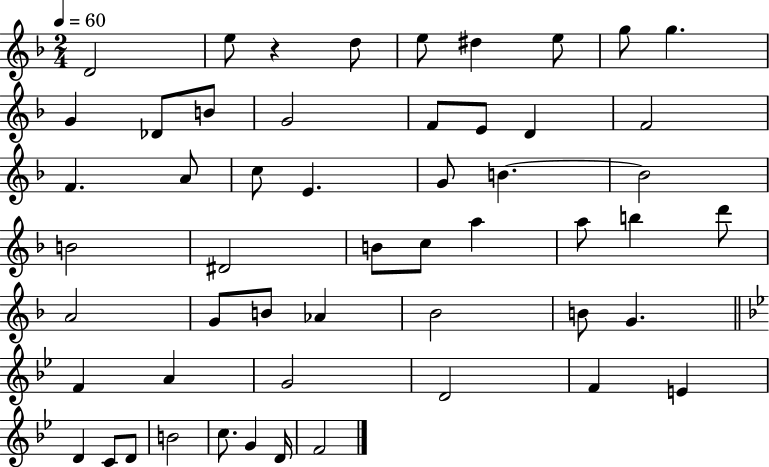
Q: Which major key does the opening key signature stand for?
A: F major